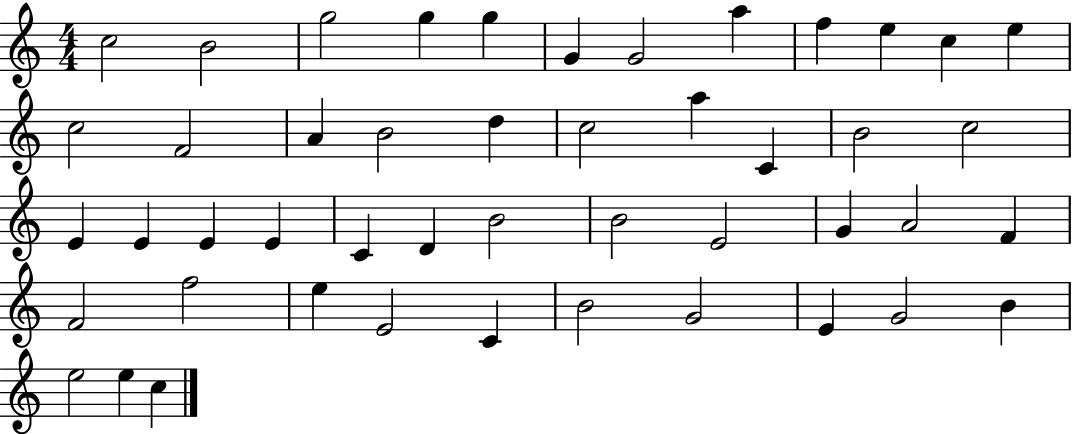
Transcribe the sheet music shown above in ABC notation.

X:1
T:
M:4/4
L:1/8
K:C
c4 B4 | g4 g2 g2 | G2 G4 a2 | f2 e2 c2 e2 |
c4 F4 | A2 B4 d2 | c4 a2 C2 | B4 c4 |
E2 E2 E2 E2 | C2 D2 B4 | B4 E4 | G2 A4 F2 |
F4 f4 | e2 E4 C2 | B4 G4 | E2 G4 B2 |
e4 e2 c2 |]